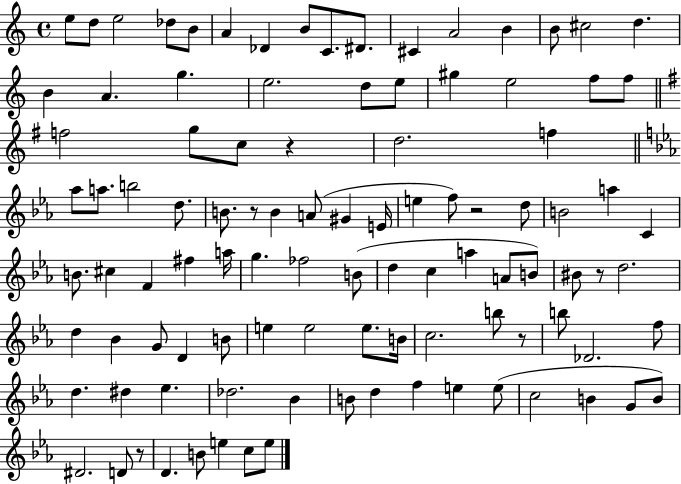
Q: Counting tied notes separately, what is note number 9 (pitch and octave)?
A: C4